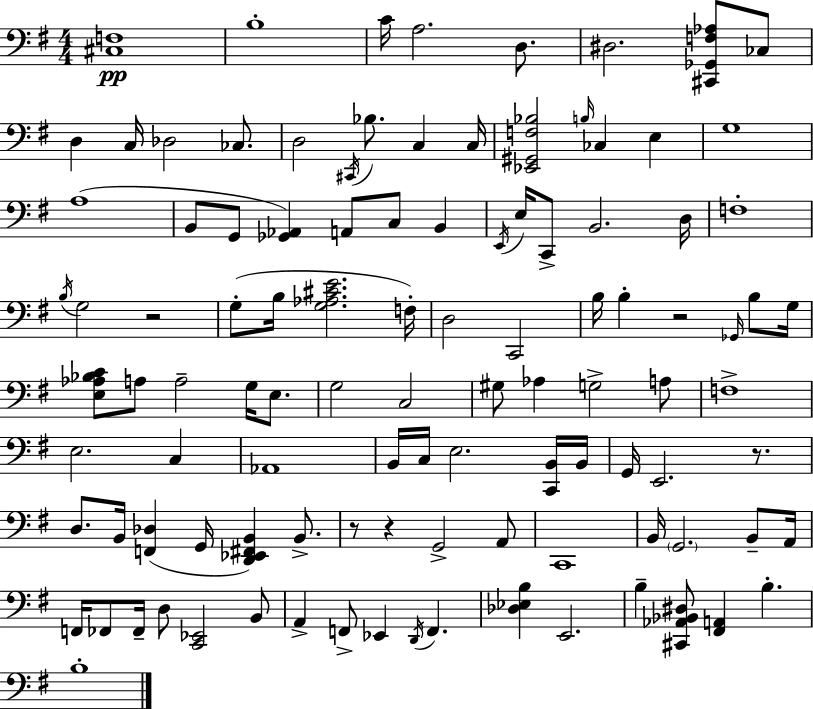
[C#3,F3]/w B3/w C4/s A3/h. D3/e. D#3/h. [C#2,Gb2,F3,Ab3]/e Cb3/e D3/q C3/s Db3/h Cb3/e. D3/h {C#2/s} Bb3/e. C3/q C3/s [Eb2,G#2,F3,Bb3]/h {B3/s} Cb3/q E3/q G3/w A3/w B2/e G2/e [Gb2,Ab2]/q A2/e C3/e B2/q {E2/s} E3/s C2/e B2/h. D3/s F3/w {B3/s} G3/h R/h G3/e B3/s [G3,Ab3,C#4,E4]/h. F3/s D3/h C2/h B3/s B3/q R/h {Gb2/s} B3/e G3/s [E3,Ab3,Bb3,C4]/e A3/e A3/h G3/s E3/e. G3/h C3/h G#3/e Ab3/q G3/h A3/e F3/w E3/h. C3/q Ab2/w B2/s C3/s E3/h. [C2,B2]/s B2/s G2/s E2/h. R/e. D3/e. B2/s [F2,Db3]/q G2/s [D2,Eb2,F#2,B2]/q B2/e. R/e R/q G2/h A2/e C2/w B2/s G2/h. B2/e A2/s F2/s Fb2/e Fb2/s D3/e [C2,Eb2]/h B2/e A2/q F2/e Eb2/q {D2/s} F2/q. [Db3,Eb3,B3]/q E2/h. B3/q [C#2,Ab2,Bb2,D#3]/e [F#2,A2]/q B3/q. B3/w